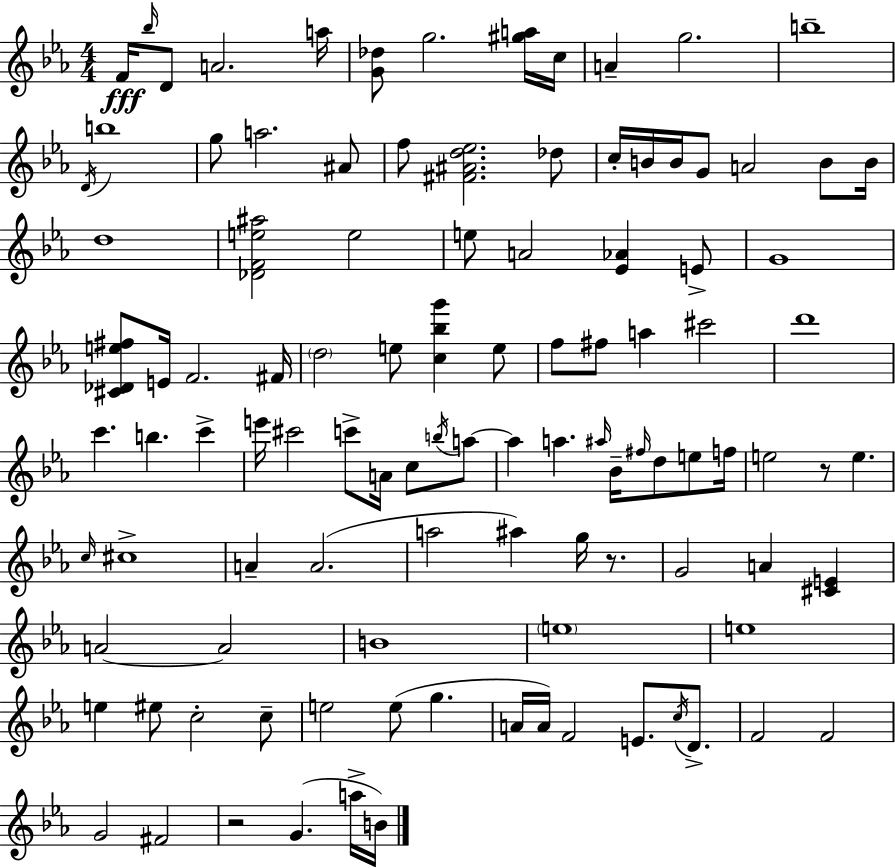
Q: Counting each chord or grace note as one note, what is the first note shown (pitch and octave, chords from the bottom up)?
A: F4